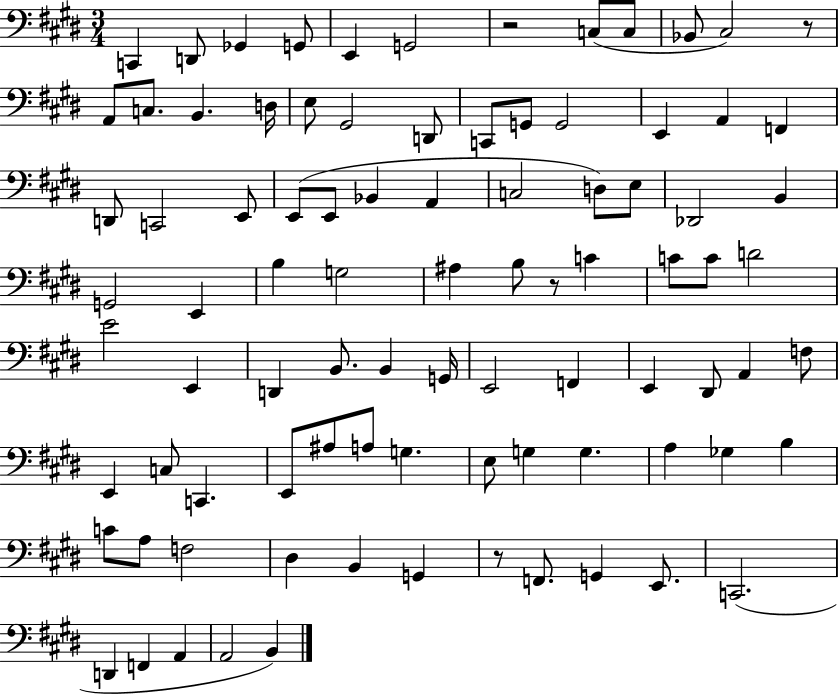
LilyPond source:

{
  \clef bass
  \numericTimeSignature
  \time 3/4
  \key e \major
  c,4 d,8 ges,4 g,8 | e,4 g,2 | r2 c8( c8 | bes,8 cis2) r8 | \break a,8 c8. b,4. d16 | e8 gis,2 d,8 | c,8 g,8 g,2 | e,4 a,4 f,4 | \break d,8 c,2 e,8 | e,8( e,8 bes,4 a,4 | c2 d8) e8 | des,2 b,4 | \break g,2 e,4 | b4 g2 | ais4 b8 r8 c'4 | c'8 c'8 d'2 | \break e'2 e,4 | d,4 b,8. b,4 g,16 | e,2 f,4 | e,4 dis,8 a,4 f8 | \break e,4 c8 c,4. | e,8 ais8 a8 g4. | e8 g4 g4. | a4 ges4 b4 | \break c'8 a8 f2 | dis4 b,4 g,4 | r8 f,8. g,4 e,8. | c,2.( | \break d,4 f,4 a,4 | a,2 b,4) | \bar "|."
}